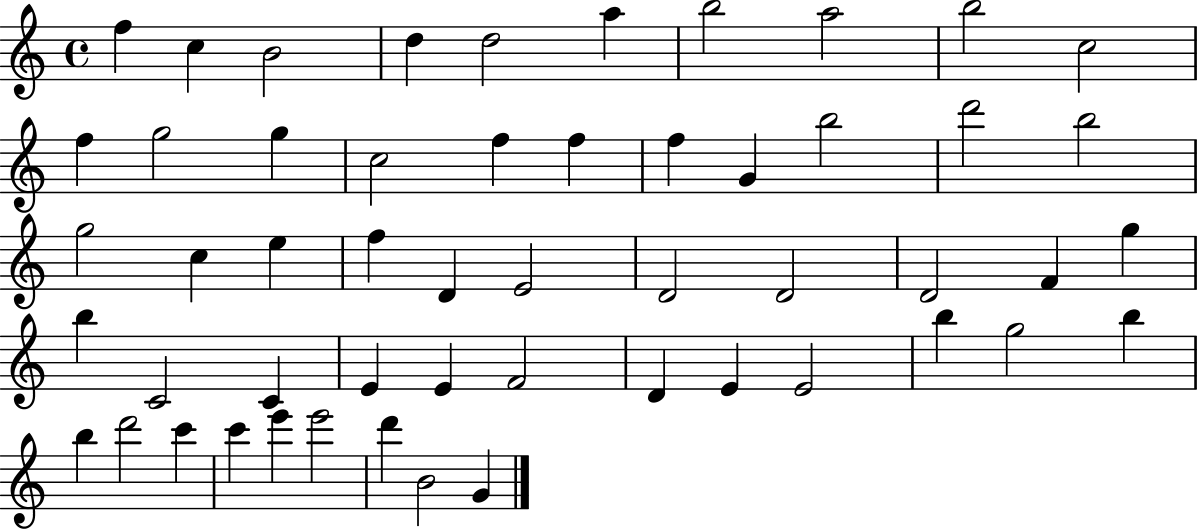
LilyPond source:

{
  \clef treble
  \time 4/4
  \defaultTimeSignature
  \key c \major
  f''4 c''4 b'2 | d''4 d''2 a''4 | b''2 a''2 | b''2 c''2 | \break f''4 g''2 g''4 | c''2 f''4 f''4 | f''4 g'4 b''2 | d'''2 b''2 | \break g''2 c''4 e''4 | f''4 d'4 e'2 | d'2 d'2 | d'2 f'4 g''4 | \break b''4 c'2 c'4 | e'4 e'4 f'2 | d'4 e'4 e'2 | b''4 g''2 b''4 | \break b''4 d'''2 c'''4 | c'''4 e'''4 e'''2 | d'''4 b'2 g'4 | \bar "|."
}